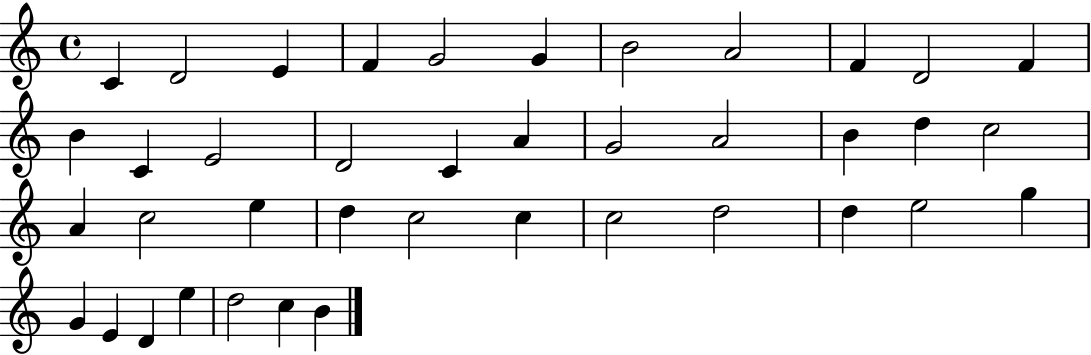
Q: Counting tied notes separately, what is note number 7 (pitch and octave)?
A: B4